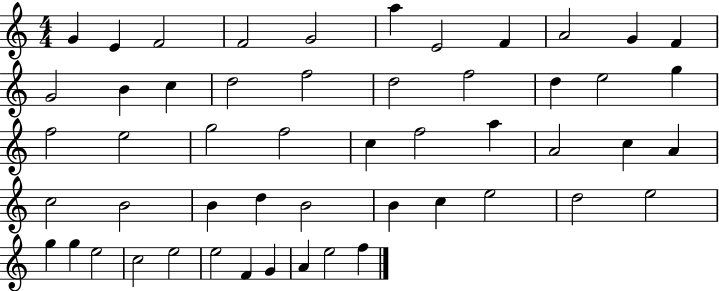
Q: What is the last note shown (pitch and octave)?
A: F5